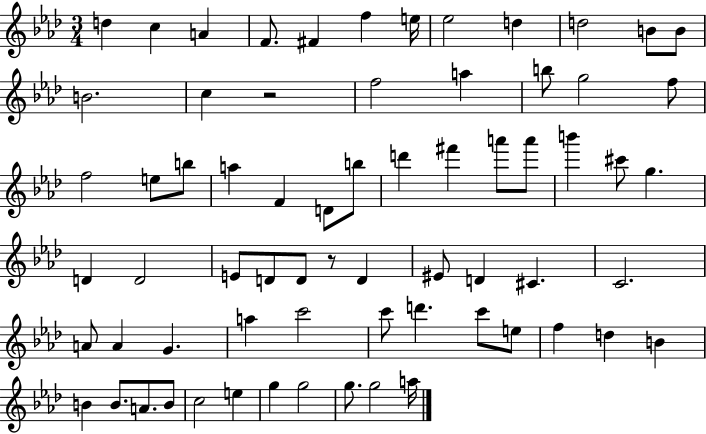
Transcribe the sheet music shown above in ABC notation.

X:1
T:
M:3/4
L:1/8
K:Ab
=d2 c2 =A2 | F3/2 ^F2 =f2 =e/2 | e4 =d2 | =d4 =B =B |
=B6 | c2 z4 | f4 =a2 | =b g4 f |
f4 =e =b | =a2 F2 =D =b | =d'2 ^f'2 =a' =a' | =b'2 ^c' g3 |
=D2 =D4 | =E =D =D z =D2 | ^E =D2 ^C3 | C6 |
=A =A2 G3 | =a2 c'4 | c' =d'3 c' =e | f2 =d2 =B2 |
=B2 =B3/2 =A3/2 =B | c4 =e2 | g2 g4 | g3/2 g4 =a/2 |]